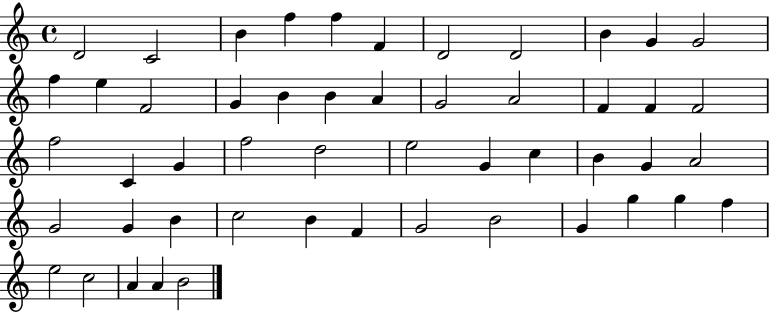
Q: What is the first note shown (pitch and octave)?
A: D4